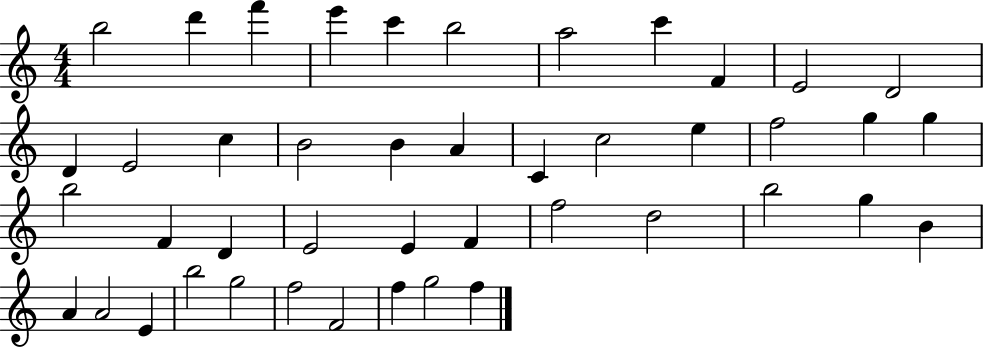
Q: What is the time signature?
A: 4/4